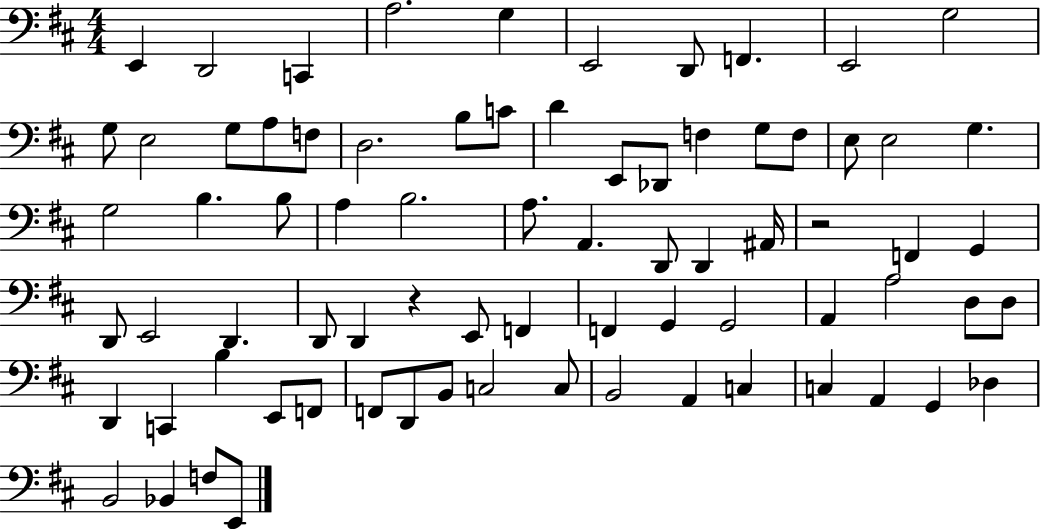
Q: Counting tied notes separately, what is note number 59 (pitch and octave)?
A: F2